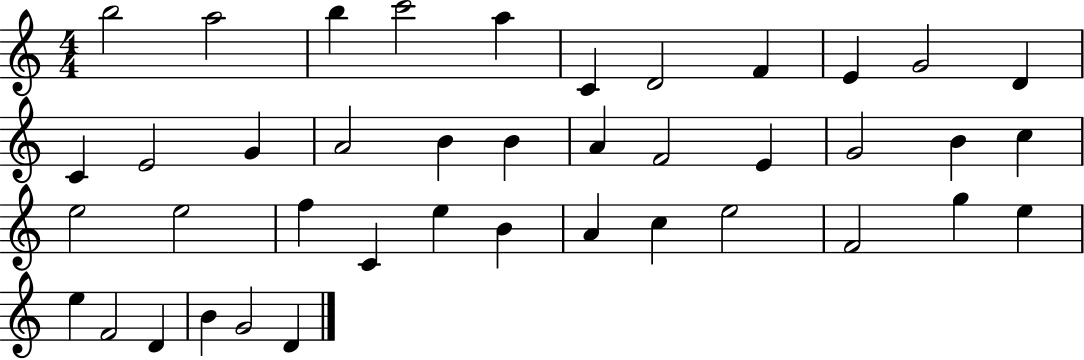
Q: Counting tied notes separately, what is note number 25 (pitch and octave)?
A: E5